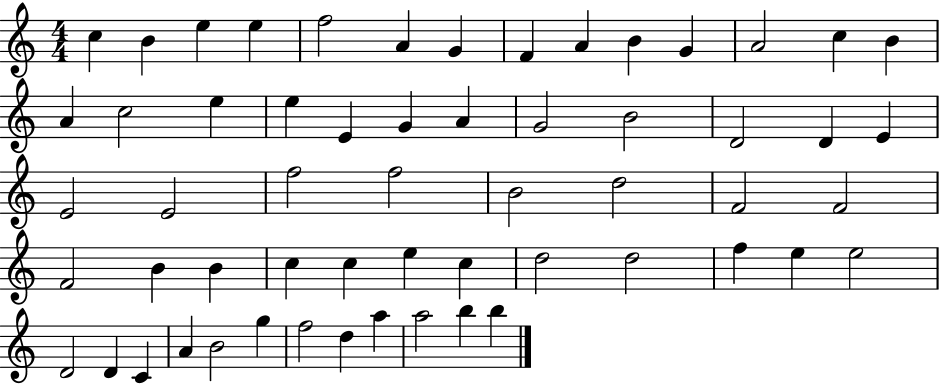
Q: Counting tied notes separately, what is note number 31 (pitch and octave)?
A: B4